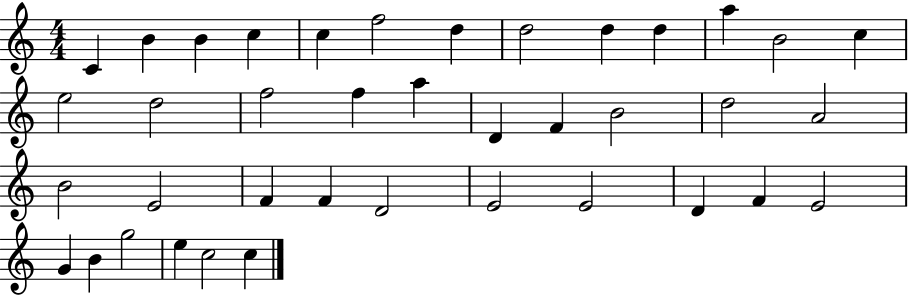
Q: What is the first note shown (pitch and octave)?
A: C4